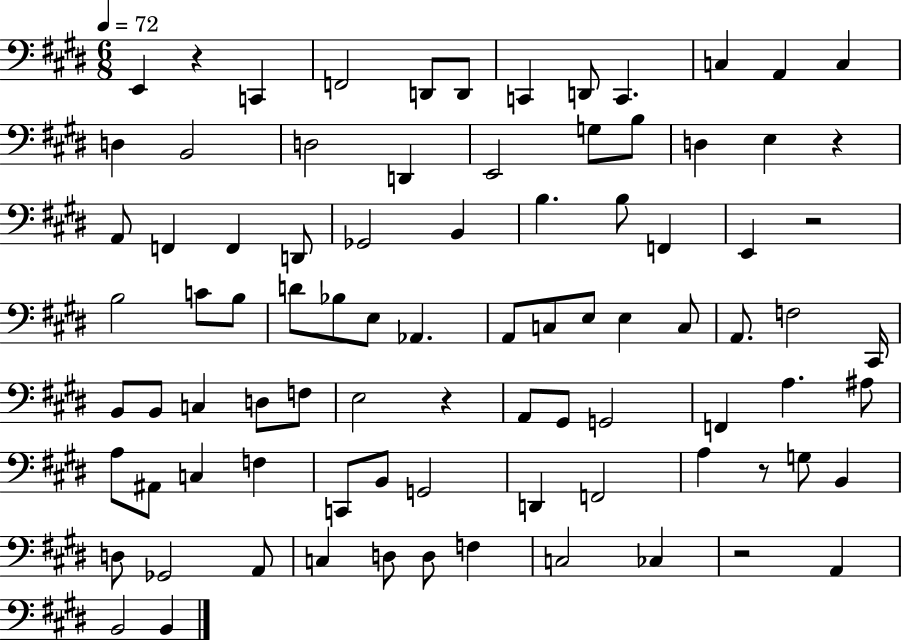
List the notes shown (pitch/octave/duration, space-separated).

E2/q R/q C2/q F2/h D2/e D2/e C2/q D2/e C2/q. C3/q A2/q C3/q D3/q B2/h D3/h D2/q E2/h G3/e B3/e D3/q E3/q R/q A2/e F2/q F2/q D2/e Gb2/h B2/q B3/q. B3/e F2/q E2/q R/h B3/h C4/e B3/e D4/e Bb3/e E3/e Ab2/q. A2/e C3/e E3/e E3/q C3/e A2/e. F3/h C#2/s B2/e B2/e C3/q D3/e F3/e E3/h R/q A2/e G#2/e G2/h F2/q A3/q. A#3/e A3/e A#2/e C3/q F3/q C2/e B2/e G2/h D2/q F2/h A3/q R/e G3/e B2/q D3/e Gb2/h A2/e C3/q D3/e D3/e F3/q C3/h Cb3/q R/h A2/q B2/h B2/q